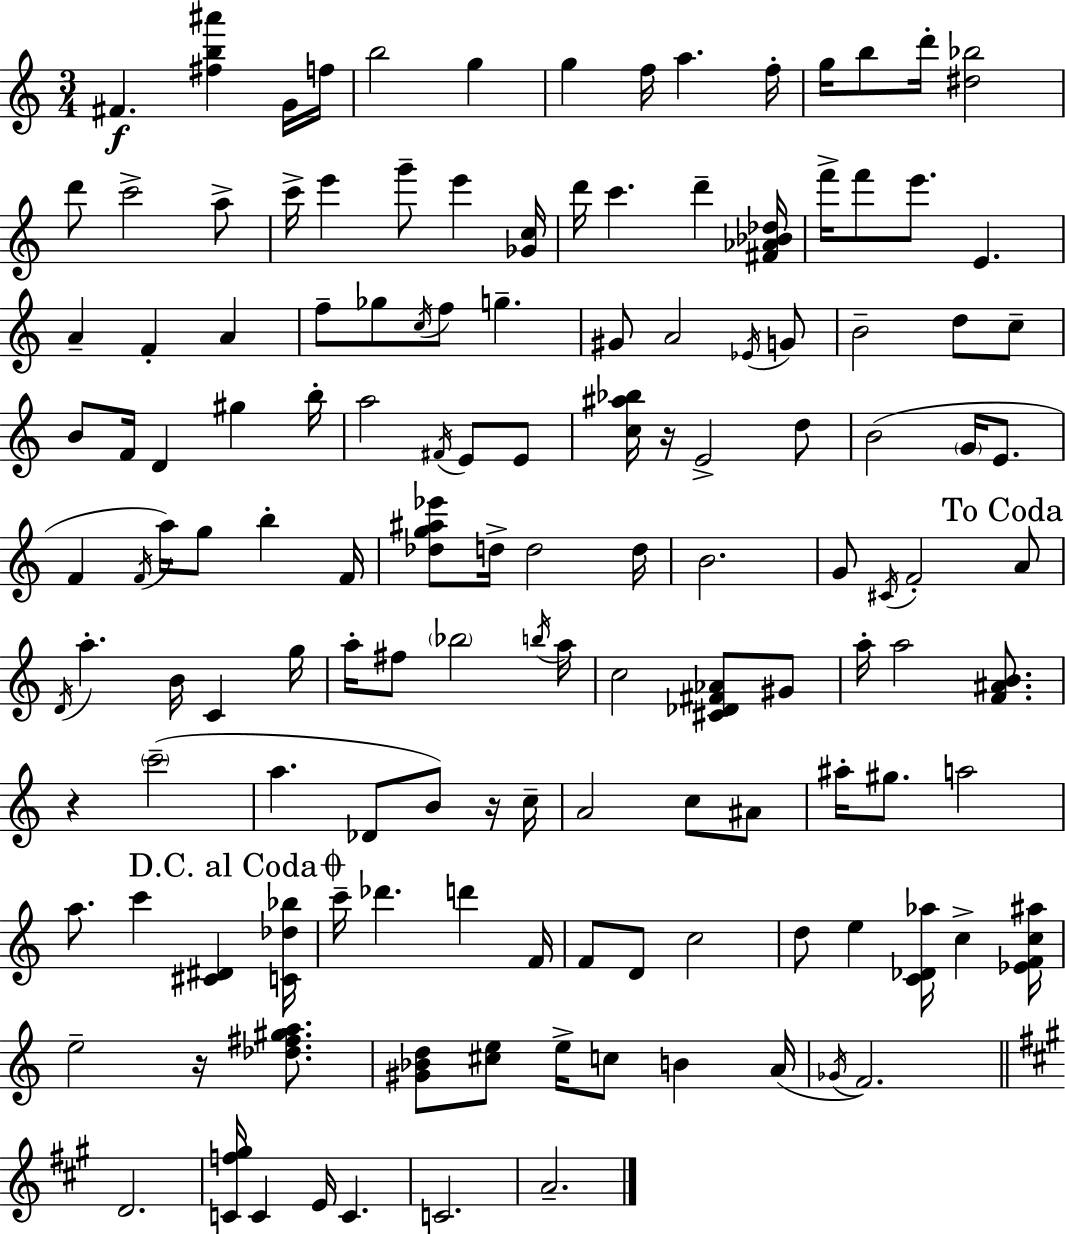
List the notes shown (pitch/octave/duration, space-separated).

F#4/q. [F#5,B5,A#6]/q G4/s F5/s B5/h G5/q G5/q F5/s A5/q. F5/s G5/s B5/e D6/s [D#5,Bb5]/h D6/e C6/h A5/e C6/s E6/q G6/e E6/q [Gb4,C5]/s D6/s C6/q. D6/q [F#4,Ab4,Bb4,Db5]/s F6/s F6/e E6/e. E4/q. A4/q F4/q A4/q F5/e Gb5/e {C5/s} F5/e G5/q. G#4/e A4/h {Eb4/s} G4/e B4/h D5/e C5/e B4/e F4/s D4/q G#5/q B5/s A5/h {F#4/s} E4/e E4/e [C5,A#5,Bb5]/s R/s E4/h D5/e B4/h G4/s E4/e. F4/q {F4/s} A5/s G5/e B5/q F4/s [Db5,G5,A#5,Eb6]/e D5/s D5/h D5/s B4/h. G4/e {C#4/s} F4/h A4/e {D4/s} A5/q. B4/s C4/q G5/s A5/s F#5/e Bb5/h {B5/s} A5/s C5/h [C#4,Db4,F#4,Ab4]/e G#4/e A5/s A5/h [F4,A#4,B4]/e. R/q C6/h A5/q. Db4/e B4/e R/s C5/s A4/h C5/e A#4/e A#5/s G#5/e. A5/h A5/e. C6/q [C#4,D#4]/q [C4,Db5,Bb5]/s C6/s Db6/q. D6/q F4/s F4/e D4/e C5/h D5/e E5/q [C4,Db4,Ab5]/s C5/q [Eb4,F4,C5,A#5]/s E5/h R/s [Db5,F#5,G#5,A5]/e. [G#4,Bb4,D5]/e [C#5,E5]/e E5/s C5/e B4/q A4/s {Gb4/s} F4/h. D4/h. [C4,F5,G#5]/s C4/q E4/s C4/q. C4/h. A4/h.